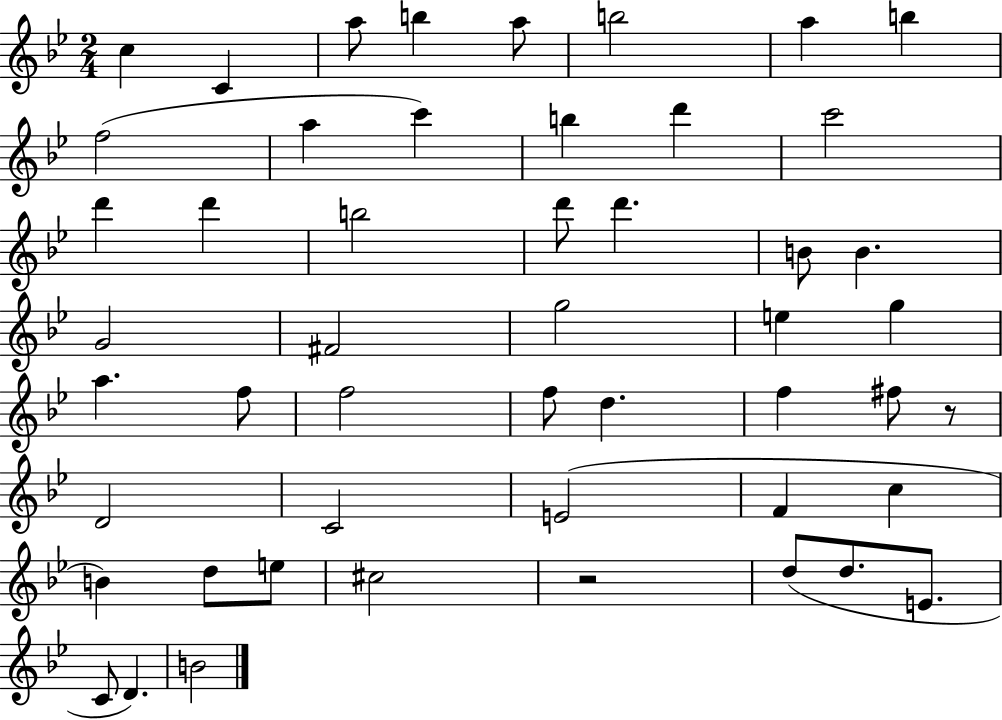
{
  \clef treble
  \numericTimeSignature
  \time 2/4
  \key bes \major
  c''4 c'4 | a''8 b''4 a''8 | b''2 | a''4 b''4 | \break f''2( | a''4 c'''4) | b''4 d'''4 | c'''2 | \break d'''4 d'''4 | b''2 | d'''8 d'''4. | b'8 b'4. | \break g'2 | fis'2 | g''2 | e''4 g''4 | \break a''4. f''8 | f''2 | f''8 d''4. | f''4 fis''8 r8 | \break d'2 | c'2 | e'2( | f'4 c''4 | \break b'4) d''8 e''8 | cis''2 | r2 | d''8( d''8. e'8. | \break c'8 d'4.) | b'2 | \bar "|."
}